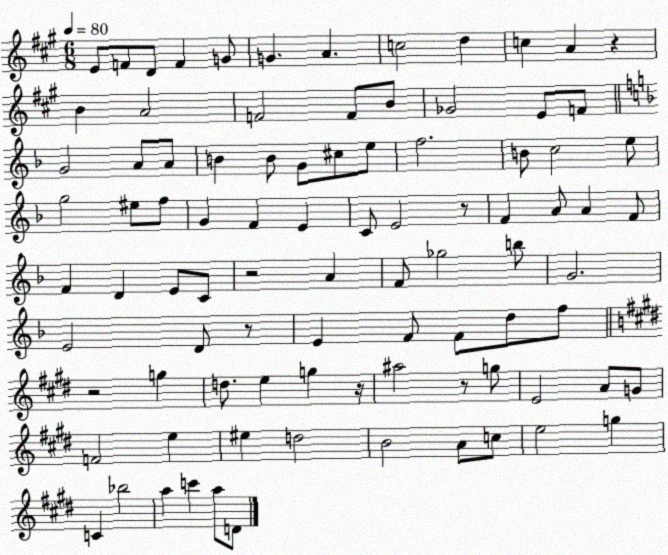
X:1
T:
M:6/8
L:1/8
Q:1/4=80
K:A
E =F D =F2 =G | =G3 A3 | =c4 d2 | =c2 A2 z2 |
B2 A4 | =F4 =F B | _G4 E =F ||
K:F
G4 A A | =B2 =B G ^c e | f6 | =B c4 e |
g4 ^e f | G2 F2 E2 | C E4 z | F2 A A2 F |
F2 D2 E C | z4 A2 | F _g4 =b | G6 |
E4 D z | E2 F F d f ||
K:E
z4 =g2 | =d3/2 e2 =g2 z/2 | ^a4 z =g | E4 A =G |
=F4 e2 | ^e2 =d4 | B4 A =c | e4 =g2 |
=C2 _b4 | a2 =c'2 a =D |]